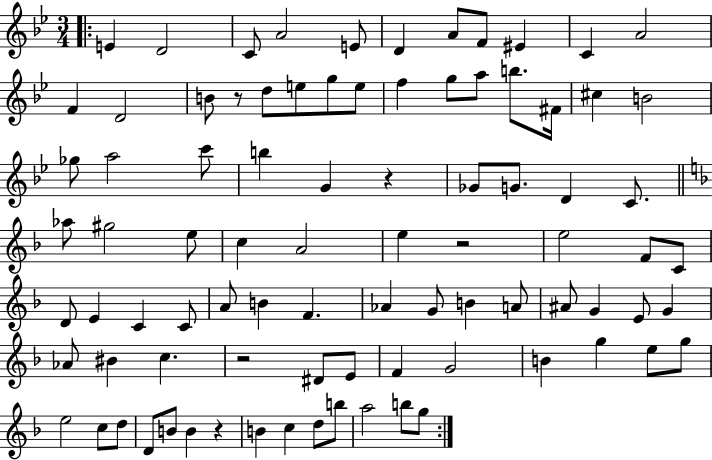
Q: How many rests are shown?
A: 5